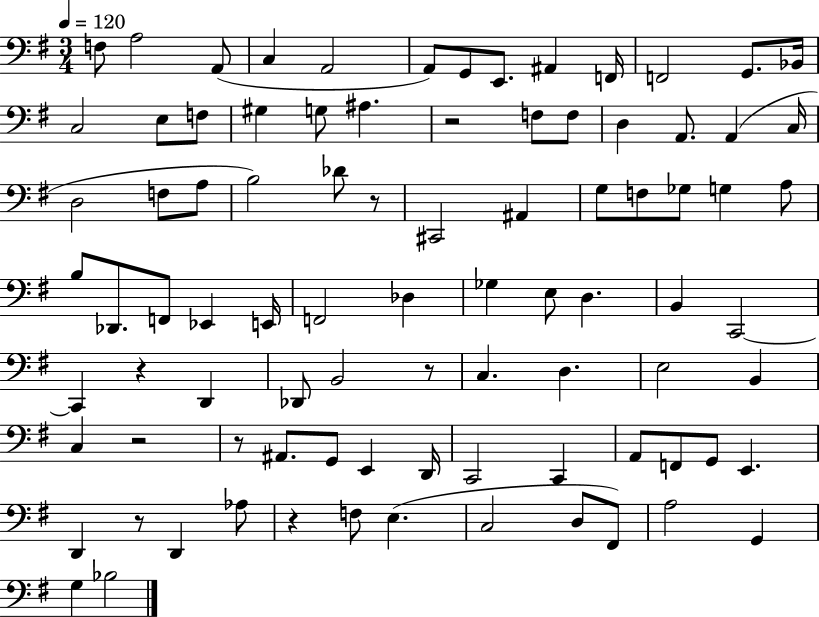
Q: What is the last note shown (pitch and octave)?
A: Bb3